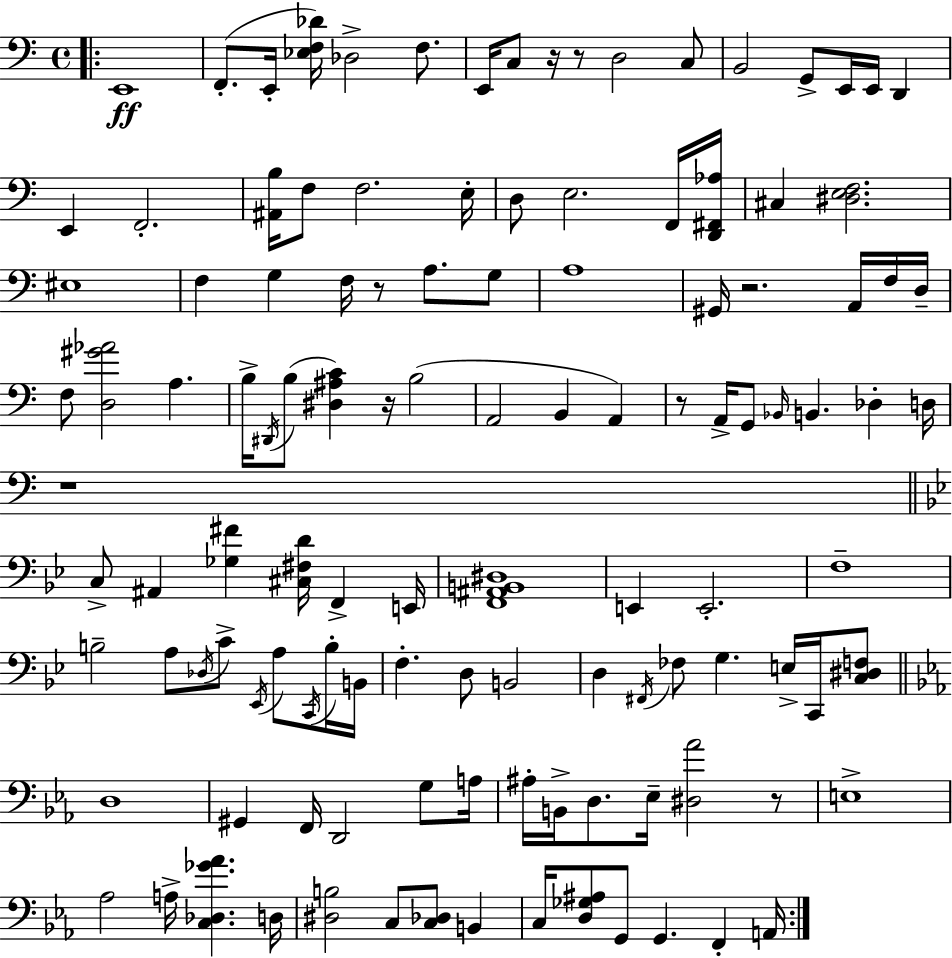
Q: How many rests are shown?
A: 8